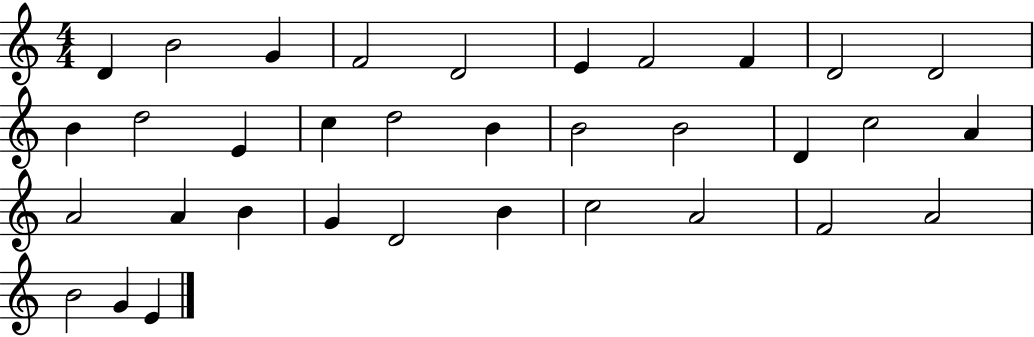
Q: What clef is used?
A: treble